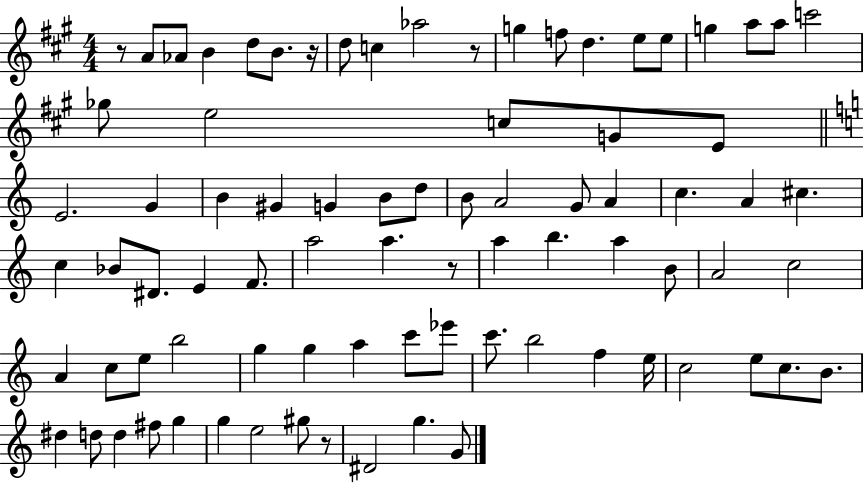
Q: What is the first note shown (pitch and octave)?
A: A4